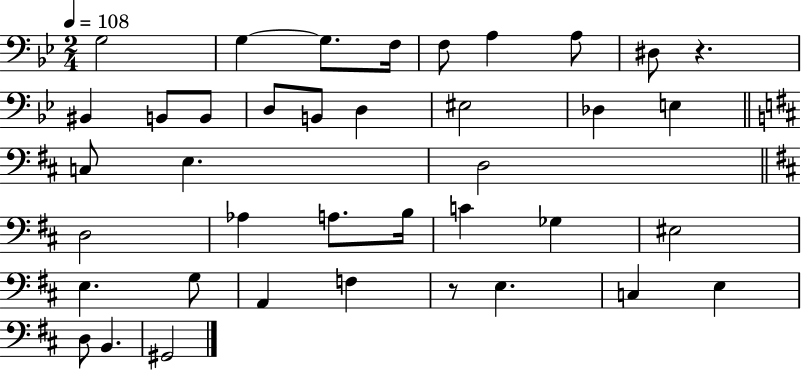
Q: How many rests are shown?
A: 2